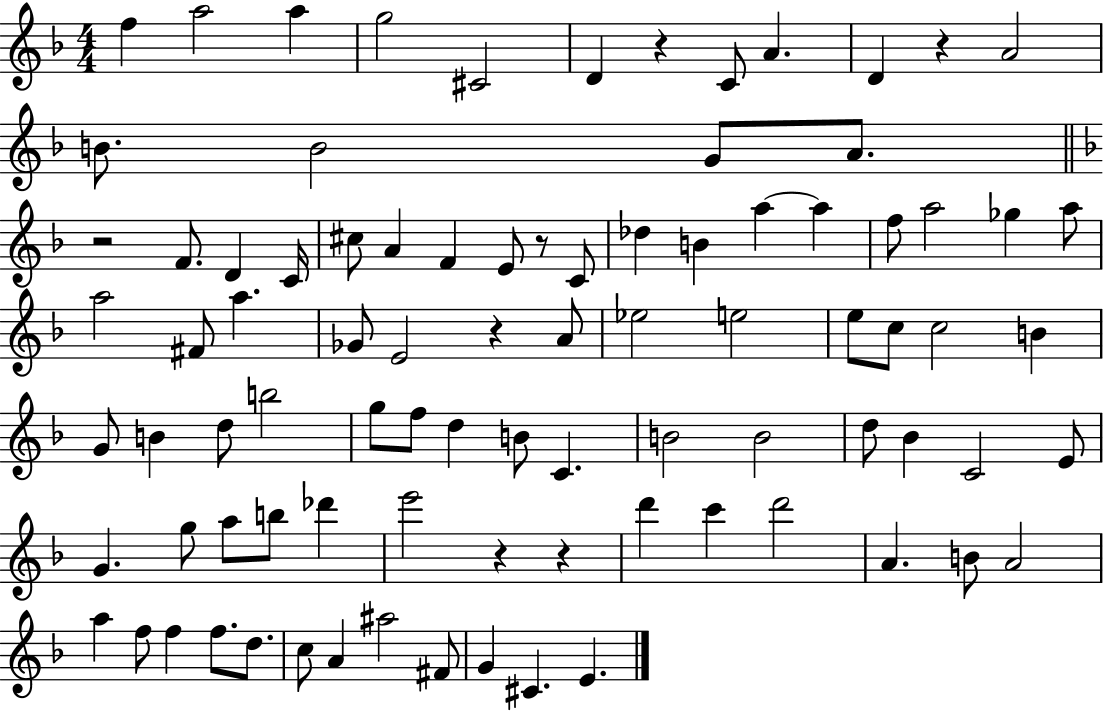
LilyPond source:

{
  \clef treble
  \numericTimeSignature
  \time 4/4
  \key f \major
  f''4 a''2 a''4 | g''2 cis'2 | d'4 r4 c'8 a'4. | d'4 r4 a'2 | \break b'8. b'2 g'8 a'8. | \bar "||" \break \key f \major r2 f'8. d'4 c'16 | cis''8 a'4 f'4 e'8 r8 c'8 | des''4 b'4 a''4~ a''4 | f''8 a''2 ges''4 a''8 | \break a''2 fis'8 a''4. | ges'8 e'2 r4 a'8 | ees''2 e''2 | e''8 c''8 c''2 b'4 | \break g'8 b'4 d''8 b''2 | g''8 f''8 d''4 b'8 c'4. | b'2 b'2 | d''8 bes'4 c'2 e'8 | \break g'4. g''8 a''8 b''8 des'''4 | e'''2 r4 r4 | d'''4 c'''4 d'''2 | a'4. b'8 a'2 | \break a''4 f''8 f''4 f''8. d''8. | c''8 a'4 ais''2 fis'8 | g'4 cis'4. e'4. | \bar "|."
}